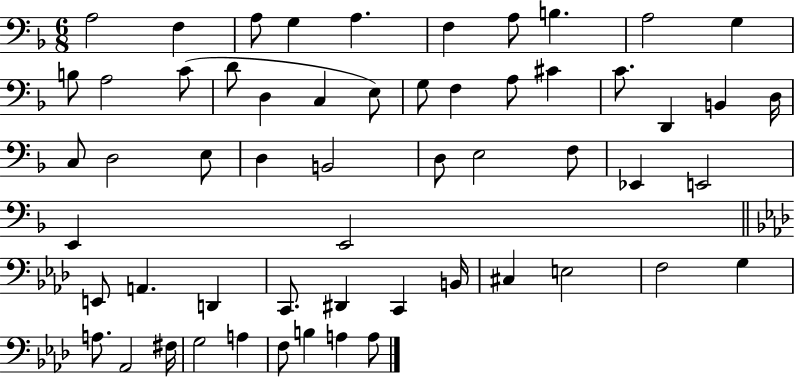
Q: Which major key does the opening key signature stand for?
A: F major